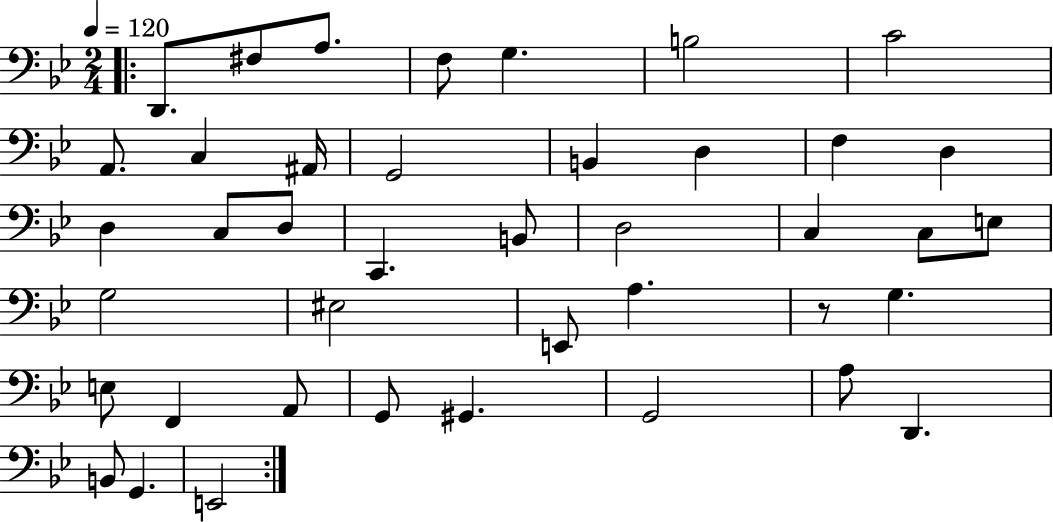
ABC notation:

X:1
T:
M:2/4
L:1/8
Q:1/4=120
K:Bb clef=bass
|: D,,3/2 ^F, A,3/2 | F, G,3 | =B,4 | C4 |
A,,3/2 C,2 ^A,,/2 | G,,4 | =B,,2 D,2 | F,2 D,2 |
D,2 C, D, | C,,3 =B,, | D,4 | C,2 C, =E, |
G,4 | ^E,4 | =E,, A,3 | z G,3 |
=E, F,,2 A,, | G,, ^G,,3 | G,,4 | A, D,,3 |
=B,, G,,3 | =E,,4 :|